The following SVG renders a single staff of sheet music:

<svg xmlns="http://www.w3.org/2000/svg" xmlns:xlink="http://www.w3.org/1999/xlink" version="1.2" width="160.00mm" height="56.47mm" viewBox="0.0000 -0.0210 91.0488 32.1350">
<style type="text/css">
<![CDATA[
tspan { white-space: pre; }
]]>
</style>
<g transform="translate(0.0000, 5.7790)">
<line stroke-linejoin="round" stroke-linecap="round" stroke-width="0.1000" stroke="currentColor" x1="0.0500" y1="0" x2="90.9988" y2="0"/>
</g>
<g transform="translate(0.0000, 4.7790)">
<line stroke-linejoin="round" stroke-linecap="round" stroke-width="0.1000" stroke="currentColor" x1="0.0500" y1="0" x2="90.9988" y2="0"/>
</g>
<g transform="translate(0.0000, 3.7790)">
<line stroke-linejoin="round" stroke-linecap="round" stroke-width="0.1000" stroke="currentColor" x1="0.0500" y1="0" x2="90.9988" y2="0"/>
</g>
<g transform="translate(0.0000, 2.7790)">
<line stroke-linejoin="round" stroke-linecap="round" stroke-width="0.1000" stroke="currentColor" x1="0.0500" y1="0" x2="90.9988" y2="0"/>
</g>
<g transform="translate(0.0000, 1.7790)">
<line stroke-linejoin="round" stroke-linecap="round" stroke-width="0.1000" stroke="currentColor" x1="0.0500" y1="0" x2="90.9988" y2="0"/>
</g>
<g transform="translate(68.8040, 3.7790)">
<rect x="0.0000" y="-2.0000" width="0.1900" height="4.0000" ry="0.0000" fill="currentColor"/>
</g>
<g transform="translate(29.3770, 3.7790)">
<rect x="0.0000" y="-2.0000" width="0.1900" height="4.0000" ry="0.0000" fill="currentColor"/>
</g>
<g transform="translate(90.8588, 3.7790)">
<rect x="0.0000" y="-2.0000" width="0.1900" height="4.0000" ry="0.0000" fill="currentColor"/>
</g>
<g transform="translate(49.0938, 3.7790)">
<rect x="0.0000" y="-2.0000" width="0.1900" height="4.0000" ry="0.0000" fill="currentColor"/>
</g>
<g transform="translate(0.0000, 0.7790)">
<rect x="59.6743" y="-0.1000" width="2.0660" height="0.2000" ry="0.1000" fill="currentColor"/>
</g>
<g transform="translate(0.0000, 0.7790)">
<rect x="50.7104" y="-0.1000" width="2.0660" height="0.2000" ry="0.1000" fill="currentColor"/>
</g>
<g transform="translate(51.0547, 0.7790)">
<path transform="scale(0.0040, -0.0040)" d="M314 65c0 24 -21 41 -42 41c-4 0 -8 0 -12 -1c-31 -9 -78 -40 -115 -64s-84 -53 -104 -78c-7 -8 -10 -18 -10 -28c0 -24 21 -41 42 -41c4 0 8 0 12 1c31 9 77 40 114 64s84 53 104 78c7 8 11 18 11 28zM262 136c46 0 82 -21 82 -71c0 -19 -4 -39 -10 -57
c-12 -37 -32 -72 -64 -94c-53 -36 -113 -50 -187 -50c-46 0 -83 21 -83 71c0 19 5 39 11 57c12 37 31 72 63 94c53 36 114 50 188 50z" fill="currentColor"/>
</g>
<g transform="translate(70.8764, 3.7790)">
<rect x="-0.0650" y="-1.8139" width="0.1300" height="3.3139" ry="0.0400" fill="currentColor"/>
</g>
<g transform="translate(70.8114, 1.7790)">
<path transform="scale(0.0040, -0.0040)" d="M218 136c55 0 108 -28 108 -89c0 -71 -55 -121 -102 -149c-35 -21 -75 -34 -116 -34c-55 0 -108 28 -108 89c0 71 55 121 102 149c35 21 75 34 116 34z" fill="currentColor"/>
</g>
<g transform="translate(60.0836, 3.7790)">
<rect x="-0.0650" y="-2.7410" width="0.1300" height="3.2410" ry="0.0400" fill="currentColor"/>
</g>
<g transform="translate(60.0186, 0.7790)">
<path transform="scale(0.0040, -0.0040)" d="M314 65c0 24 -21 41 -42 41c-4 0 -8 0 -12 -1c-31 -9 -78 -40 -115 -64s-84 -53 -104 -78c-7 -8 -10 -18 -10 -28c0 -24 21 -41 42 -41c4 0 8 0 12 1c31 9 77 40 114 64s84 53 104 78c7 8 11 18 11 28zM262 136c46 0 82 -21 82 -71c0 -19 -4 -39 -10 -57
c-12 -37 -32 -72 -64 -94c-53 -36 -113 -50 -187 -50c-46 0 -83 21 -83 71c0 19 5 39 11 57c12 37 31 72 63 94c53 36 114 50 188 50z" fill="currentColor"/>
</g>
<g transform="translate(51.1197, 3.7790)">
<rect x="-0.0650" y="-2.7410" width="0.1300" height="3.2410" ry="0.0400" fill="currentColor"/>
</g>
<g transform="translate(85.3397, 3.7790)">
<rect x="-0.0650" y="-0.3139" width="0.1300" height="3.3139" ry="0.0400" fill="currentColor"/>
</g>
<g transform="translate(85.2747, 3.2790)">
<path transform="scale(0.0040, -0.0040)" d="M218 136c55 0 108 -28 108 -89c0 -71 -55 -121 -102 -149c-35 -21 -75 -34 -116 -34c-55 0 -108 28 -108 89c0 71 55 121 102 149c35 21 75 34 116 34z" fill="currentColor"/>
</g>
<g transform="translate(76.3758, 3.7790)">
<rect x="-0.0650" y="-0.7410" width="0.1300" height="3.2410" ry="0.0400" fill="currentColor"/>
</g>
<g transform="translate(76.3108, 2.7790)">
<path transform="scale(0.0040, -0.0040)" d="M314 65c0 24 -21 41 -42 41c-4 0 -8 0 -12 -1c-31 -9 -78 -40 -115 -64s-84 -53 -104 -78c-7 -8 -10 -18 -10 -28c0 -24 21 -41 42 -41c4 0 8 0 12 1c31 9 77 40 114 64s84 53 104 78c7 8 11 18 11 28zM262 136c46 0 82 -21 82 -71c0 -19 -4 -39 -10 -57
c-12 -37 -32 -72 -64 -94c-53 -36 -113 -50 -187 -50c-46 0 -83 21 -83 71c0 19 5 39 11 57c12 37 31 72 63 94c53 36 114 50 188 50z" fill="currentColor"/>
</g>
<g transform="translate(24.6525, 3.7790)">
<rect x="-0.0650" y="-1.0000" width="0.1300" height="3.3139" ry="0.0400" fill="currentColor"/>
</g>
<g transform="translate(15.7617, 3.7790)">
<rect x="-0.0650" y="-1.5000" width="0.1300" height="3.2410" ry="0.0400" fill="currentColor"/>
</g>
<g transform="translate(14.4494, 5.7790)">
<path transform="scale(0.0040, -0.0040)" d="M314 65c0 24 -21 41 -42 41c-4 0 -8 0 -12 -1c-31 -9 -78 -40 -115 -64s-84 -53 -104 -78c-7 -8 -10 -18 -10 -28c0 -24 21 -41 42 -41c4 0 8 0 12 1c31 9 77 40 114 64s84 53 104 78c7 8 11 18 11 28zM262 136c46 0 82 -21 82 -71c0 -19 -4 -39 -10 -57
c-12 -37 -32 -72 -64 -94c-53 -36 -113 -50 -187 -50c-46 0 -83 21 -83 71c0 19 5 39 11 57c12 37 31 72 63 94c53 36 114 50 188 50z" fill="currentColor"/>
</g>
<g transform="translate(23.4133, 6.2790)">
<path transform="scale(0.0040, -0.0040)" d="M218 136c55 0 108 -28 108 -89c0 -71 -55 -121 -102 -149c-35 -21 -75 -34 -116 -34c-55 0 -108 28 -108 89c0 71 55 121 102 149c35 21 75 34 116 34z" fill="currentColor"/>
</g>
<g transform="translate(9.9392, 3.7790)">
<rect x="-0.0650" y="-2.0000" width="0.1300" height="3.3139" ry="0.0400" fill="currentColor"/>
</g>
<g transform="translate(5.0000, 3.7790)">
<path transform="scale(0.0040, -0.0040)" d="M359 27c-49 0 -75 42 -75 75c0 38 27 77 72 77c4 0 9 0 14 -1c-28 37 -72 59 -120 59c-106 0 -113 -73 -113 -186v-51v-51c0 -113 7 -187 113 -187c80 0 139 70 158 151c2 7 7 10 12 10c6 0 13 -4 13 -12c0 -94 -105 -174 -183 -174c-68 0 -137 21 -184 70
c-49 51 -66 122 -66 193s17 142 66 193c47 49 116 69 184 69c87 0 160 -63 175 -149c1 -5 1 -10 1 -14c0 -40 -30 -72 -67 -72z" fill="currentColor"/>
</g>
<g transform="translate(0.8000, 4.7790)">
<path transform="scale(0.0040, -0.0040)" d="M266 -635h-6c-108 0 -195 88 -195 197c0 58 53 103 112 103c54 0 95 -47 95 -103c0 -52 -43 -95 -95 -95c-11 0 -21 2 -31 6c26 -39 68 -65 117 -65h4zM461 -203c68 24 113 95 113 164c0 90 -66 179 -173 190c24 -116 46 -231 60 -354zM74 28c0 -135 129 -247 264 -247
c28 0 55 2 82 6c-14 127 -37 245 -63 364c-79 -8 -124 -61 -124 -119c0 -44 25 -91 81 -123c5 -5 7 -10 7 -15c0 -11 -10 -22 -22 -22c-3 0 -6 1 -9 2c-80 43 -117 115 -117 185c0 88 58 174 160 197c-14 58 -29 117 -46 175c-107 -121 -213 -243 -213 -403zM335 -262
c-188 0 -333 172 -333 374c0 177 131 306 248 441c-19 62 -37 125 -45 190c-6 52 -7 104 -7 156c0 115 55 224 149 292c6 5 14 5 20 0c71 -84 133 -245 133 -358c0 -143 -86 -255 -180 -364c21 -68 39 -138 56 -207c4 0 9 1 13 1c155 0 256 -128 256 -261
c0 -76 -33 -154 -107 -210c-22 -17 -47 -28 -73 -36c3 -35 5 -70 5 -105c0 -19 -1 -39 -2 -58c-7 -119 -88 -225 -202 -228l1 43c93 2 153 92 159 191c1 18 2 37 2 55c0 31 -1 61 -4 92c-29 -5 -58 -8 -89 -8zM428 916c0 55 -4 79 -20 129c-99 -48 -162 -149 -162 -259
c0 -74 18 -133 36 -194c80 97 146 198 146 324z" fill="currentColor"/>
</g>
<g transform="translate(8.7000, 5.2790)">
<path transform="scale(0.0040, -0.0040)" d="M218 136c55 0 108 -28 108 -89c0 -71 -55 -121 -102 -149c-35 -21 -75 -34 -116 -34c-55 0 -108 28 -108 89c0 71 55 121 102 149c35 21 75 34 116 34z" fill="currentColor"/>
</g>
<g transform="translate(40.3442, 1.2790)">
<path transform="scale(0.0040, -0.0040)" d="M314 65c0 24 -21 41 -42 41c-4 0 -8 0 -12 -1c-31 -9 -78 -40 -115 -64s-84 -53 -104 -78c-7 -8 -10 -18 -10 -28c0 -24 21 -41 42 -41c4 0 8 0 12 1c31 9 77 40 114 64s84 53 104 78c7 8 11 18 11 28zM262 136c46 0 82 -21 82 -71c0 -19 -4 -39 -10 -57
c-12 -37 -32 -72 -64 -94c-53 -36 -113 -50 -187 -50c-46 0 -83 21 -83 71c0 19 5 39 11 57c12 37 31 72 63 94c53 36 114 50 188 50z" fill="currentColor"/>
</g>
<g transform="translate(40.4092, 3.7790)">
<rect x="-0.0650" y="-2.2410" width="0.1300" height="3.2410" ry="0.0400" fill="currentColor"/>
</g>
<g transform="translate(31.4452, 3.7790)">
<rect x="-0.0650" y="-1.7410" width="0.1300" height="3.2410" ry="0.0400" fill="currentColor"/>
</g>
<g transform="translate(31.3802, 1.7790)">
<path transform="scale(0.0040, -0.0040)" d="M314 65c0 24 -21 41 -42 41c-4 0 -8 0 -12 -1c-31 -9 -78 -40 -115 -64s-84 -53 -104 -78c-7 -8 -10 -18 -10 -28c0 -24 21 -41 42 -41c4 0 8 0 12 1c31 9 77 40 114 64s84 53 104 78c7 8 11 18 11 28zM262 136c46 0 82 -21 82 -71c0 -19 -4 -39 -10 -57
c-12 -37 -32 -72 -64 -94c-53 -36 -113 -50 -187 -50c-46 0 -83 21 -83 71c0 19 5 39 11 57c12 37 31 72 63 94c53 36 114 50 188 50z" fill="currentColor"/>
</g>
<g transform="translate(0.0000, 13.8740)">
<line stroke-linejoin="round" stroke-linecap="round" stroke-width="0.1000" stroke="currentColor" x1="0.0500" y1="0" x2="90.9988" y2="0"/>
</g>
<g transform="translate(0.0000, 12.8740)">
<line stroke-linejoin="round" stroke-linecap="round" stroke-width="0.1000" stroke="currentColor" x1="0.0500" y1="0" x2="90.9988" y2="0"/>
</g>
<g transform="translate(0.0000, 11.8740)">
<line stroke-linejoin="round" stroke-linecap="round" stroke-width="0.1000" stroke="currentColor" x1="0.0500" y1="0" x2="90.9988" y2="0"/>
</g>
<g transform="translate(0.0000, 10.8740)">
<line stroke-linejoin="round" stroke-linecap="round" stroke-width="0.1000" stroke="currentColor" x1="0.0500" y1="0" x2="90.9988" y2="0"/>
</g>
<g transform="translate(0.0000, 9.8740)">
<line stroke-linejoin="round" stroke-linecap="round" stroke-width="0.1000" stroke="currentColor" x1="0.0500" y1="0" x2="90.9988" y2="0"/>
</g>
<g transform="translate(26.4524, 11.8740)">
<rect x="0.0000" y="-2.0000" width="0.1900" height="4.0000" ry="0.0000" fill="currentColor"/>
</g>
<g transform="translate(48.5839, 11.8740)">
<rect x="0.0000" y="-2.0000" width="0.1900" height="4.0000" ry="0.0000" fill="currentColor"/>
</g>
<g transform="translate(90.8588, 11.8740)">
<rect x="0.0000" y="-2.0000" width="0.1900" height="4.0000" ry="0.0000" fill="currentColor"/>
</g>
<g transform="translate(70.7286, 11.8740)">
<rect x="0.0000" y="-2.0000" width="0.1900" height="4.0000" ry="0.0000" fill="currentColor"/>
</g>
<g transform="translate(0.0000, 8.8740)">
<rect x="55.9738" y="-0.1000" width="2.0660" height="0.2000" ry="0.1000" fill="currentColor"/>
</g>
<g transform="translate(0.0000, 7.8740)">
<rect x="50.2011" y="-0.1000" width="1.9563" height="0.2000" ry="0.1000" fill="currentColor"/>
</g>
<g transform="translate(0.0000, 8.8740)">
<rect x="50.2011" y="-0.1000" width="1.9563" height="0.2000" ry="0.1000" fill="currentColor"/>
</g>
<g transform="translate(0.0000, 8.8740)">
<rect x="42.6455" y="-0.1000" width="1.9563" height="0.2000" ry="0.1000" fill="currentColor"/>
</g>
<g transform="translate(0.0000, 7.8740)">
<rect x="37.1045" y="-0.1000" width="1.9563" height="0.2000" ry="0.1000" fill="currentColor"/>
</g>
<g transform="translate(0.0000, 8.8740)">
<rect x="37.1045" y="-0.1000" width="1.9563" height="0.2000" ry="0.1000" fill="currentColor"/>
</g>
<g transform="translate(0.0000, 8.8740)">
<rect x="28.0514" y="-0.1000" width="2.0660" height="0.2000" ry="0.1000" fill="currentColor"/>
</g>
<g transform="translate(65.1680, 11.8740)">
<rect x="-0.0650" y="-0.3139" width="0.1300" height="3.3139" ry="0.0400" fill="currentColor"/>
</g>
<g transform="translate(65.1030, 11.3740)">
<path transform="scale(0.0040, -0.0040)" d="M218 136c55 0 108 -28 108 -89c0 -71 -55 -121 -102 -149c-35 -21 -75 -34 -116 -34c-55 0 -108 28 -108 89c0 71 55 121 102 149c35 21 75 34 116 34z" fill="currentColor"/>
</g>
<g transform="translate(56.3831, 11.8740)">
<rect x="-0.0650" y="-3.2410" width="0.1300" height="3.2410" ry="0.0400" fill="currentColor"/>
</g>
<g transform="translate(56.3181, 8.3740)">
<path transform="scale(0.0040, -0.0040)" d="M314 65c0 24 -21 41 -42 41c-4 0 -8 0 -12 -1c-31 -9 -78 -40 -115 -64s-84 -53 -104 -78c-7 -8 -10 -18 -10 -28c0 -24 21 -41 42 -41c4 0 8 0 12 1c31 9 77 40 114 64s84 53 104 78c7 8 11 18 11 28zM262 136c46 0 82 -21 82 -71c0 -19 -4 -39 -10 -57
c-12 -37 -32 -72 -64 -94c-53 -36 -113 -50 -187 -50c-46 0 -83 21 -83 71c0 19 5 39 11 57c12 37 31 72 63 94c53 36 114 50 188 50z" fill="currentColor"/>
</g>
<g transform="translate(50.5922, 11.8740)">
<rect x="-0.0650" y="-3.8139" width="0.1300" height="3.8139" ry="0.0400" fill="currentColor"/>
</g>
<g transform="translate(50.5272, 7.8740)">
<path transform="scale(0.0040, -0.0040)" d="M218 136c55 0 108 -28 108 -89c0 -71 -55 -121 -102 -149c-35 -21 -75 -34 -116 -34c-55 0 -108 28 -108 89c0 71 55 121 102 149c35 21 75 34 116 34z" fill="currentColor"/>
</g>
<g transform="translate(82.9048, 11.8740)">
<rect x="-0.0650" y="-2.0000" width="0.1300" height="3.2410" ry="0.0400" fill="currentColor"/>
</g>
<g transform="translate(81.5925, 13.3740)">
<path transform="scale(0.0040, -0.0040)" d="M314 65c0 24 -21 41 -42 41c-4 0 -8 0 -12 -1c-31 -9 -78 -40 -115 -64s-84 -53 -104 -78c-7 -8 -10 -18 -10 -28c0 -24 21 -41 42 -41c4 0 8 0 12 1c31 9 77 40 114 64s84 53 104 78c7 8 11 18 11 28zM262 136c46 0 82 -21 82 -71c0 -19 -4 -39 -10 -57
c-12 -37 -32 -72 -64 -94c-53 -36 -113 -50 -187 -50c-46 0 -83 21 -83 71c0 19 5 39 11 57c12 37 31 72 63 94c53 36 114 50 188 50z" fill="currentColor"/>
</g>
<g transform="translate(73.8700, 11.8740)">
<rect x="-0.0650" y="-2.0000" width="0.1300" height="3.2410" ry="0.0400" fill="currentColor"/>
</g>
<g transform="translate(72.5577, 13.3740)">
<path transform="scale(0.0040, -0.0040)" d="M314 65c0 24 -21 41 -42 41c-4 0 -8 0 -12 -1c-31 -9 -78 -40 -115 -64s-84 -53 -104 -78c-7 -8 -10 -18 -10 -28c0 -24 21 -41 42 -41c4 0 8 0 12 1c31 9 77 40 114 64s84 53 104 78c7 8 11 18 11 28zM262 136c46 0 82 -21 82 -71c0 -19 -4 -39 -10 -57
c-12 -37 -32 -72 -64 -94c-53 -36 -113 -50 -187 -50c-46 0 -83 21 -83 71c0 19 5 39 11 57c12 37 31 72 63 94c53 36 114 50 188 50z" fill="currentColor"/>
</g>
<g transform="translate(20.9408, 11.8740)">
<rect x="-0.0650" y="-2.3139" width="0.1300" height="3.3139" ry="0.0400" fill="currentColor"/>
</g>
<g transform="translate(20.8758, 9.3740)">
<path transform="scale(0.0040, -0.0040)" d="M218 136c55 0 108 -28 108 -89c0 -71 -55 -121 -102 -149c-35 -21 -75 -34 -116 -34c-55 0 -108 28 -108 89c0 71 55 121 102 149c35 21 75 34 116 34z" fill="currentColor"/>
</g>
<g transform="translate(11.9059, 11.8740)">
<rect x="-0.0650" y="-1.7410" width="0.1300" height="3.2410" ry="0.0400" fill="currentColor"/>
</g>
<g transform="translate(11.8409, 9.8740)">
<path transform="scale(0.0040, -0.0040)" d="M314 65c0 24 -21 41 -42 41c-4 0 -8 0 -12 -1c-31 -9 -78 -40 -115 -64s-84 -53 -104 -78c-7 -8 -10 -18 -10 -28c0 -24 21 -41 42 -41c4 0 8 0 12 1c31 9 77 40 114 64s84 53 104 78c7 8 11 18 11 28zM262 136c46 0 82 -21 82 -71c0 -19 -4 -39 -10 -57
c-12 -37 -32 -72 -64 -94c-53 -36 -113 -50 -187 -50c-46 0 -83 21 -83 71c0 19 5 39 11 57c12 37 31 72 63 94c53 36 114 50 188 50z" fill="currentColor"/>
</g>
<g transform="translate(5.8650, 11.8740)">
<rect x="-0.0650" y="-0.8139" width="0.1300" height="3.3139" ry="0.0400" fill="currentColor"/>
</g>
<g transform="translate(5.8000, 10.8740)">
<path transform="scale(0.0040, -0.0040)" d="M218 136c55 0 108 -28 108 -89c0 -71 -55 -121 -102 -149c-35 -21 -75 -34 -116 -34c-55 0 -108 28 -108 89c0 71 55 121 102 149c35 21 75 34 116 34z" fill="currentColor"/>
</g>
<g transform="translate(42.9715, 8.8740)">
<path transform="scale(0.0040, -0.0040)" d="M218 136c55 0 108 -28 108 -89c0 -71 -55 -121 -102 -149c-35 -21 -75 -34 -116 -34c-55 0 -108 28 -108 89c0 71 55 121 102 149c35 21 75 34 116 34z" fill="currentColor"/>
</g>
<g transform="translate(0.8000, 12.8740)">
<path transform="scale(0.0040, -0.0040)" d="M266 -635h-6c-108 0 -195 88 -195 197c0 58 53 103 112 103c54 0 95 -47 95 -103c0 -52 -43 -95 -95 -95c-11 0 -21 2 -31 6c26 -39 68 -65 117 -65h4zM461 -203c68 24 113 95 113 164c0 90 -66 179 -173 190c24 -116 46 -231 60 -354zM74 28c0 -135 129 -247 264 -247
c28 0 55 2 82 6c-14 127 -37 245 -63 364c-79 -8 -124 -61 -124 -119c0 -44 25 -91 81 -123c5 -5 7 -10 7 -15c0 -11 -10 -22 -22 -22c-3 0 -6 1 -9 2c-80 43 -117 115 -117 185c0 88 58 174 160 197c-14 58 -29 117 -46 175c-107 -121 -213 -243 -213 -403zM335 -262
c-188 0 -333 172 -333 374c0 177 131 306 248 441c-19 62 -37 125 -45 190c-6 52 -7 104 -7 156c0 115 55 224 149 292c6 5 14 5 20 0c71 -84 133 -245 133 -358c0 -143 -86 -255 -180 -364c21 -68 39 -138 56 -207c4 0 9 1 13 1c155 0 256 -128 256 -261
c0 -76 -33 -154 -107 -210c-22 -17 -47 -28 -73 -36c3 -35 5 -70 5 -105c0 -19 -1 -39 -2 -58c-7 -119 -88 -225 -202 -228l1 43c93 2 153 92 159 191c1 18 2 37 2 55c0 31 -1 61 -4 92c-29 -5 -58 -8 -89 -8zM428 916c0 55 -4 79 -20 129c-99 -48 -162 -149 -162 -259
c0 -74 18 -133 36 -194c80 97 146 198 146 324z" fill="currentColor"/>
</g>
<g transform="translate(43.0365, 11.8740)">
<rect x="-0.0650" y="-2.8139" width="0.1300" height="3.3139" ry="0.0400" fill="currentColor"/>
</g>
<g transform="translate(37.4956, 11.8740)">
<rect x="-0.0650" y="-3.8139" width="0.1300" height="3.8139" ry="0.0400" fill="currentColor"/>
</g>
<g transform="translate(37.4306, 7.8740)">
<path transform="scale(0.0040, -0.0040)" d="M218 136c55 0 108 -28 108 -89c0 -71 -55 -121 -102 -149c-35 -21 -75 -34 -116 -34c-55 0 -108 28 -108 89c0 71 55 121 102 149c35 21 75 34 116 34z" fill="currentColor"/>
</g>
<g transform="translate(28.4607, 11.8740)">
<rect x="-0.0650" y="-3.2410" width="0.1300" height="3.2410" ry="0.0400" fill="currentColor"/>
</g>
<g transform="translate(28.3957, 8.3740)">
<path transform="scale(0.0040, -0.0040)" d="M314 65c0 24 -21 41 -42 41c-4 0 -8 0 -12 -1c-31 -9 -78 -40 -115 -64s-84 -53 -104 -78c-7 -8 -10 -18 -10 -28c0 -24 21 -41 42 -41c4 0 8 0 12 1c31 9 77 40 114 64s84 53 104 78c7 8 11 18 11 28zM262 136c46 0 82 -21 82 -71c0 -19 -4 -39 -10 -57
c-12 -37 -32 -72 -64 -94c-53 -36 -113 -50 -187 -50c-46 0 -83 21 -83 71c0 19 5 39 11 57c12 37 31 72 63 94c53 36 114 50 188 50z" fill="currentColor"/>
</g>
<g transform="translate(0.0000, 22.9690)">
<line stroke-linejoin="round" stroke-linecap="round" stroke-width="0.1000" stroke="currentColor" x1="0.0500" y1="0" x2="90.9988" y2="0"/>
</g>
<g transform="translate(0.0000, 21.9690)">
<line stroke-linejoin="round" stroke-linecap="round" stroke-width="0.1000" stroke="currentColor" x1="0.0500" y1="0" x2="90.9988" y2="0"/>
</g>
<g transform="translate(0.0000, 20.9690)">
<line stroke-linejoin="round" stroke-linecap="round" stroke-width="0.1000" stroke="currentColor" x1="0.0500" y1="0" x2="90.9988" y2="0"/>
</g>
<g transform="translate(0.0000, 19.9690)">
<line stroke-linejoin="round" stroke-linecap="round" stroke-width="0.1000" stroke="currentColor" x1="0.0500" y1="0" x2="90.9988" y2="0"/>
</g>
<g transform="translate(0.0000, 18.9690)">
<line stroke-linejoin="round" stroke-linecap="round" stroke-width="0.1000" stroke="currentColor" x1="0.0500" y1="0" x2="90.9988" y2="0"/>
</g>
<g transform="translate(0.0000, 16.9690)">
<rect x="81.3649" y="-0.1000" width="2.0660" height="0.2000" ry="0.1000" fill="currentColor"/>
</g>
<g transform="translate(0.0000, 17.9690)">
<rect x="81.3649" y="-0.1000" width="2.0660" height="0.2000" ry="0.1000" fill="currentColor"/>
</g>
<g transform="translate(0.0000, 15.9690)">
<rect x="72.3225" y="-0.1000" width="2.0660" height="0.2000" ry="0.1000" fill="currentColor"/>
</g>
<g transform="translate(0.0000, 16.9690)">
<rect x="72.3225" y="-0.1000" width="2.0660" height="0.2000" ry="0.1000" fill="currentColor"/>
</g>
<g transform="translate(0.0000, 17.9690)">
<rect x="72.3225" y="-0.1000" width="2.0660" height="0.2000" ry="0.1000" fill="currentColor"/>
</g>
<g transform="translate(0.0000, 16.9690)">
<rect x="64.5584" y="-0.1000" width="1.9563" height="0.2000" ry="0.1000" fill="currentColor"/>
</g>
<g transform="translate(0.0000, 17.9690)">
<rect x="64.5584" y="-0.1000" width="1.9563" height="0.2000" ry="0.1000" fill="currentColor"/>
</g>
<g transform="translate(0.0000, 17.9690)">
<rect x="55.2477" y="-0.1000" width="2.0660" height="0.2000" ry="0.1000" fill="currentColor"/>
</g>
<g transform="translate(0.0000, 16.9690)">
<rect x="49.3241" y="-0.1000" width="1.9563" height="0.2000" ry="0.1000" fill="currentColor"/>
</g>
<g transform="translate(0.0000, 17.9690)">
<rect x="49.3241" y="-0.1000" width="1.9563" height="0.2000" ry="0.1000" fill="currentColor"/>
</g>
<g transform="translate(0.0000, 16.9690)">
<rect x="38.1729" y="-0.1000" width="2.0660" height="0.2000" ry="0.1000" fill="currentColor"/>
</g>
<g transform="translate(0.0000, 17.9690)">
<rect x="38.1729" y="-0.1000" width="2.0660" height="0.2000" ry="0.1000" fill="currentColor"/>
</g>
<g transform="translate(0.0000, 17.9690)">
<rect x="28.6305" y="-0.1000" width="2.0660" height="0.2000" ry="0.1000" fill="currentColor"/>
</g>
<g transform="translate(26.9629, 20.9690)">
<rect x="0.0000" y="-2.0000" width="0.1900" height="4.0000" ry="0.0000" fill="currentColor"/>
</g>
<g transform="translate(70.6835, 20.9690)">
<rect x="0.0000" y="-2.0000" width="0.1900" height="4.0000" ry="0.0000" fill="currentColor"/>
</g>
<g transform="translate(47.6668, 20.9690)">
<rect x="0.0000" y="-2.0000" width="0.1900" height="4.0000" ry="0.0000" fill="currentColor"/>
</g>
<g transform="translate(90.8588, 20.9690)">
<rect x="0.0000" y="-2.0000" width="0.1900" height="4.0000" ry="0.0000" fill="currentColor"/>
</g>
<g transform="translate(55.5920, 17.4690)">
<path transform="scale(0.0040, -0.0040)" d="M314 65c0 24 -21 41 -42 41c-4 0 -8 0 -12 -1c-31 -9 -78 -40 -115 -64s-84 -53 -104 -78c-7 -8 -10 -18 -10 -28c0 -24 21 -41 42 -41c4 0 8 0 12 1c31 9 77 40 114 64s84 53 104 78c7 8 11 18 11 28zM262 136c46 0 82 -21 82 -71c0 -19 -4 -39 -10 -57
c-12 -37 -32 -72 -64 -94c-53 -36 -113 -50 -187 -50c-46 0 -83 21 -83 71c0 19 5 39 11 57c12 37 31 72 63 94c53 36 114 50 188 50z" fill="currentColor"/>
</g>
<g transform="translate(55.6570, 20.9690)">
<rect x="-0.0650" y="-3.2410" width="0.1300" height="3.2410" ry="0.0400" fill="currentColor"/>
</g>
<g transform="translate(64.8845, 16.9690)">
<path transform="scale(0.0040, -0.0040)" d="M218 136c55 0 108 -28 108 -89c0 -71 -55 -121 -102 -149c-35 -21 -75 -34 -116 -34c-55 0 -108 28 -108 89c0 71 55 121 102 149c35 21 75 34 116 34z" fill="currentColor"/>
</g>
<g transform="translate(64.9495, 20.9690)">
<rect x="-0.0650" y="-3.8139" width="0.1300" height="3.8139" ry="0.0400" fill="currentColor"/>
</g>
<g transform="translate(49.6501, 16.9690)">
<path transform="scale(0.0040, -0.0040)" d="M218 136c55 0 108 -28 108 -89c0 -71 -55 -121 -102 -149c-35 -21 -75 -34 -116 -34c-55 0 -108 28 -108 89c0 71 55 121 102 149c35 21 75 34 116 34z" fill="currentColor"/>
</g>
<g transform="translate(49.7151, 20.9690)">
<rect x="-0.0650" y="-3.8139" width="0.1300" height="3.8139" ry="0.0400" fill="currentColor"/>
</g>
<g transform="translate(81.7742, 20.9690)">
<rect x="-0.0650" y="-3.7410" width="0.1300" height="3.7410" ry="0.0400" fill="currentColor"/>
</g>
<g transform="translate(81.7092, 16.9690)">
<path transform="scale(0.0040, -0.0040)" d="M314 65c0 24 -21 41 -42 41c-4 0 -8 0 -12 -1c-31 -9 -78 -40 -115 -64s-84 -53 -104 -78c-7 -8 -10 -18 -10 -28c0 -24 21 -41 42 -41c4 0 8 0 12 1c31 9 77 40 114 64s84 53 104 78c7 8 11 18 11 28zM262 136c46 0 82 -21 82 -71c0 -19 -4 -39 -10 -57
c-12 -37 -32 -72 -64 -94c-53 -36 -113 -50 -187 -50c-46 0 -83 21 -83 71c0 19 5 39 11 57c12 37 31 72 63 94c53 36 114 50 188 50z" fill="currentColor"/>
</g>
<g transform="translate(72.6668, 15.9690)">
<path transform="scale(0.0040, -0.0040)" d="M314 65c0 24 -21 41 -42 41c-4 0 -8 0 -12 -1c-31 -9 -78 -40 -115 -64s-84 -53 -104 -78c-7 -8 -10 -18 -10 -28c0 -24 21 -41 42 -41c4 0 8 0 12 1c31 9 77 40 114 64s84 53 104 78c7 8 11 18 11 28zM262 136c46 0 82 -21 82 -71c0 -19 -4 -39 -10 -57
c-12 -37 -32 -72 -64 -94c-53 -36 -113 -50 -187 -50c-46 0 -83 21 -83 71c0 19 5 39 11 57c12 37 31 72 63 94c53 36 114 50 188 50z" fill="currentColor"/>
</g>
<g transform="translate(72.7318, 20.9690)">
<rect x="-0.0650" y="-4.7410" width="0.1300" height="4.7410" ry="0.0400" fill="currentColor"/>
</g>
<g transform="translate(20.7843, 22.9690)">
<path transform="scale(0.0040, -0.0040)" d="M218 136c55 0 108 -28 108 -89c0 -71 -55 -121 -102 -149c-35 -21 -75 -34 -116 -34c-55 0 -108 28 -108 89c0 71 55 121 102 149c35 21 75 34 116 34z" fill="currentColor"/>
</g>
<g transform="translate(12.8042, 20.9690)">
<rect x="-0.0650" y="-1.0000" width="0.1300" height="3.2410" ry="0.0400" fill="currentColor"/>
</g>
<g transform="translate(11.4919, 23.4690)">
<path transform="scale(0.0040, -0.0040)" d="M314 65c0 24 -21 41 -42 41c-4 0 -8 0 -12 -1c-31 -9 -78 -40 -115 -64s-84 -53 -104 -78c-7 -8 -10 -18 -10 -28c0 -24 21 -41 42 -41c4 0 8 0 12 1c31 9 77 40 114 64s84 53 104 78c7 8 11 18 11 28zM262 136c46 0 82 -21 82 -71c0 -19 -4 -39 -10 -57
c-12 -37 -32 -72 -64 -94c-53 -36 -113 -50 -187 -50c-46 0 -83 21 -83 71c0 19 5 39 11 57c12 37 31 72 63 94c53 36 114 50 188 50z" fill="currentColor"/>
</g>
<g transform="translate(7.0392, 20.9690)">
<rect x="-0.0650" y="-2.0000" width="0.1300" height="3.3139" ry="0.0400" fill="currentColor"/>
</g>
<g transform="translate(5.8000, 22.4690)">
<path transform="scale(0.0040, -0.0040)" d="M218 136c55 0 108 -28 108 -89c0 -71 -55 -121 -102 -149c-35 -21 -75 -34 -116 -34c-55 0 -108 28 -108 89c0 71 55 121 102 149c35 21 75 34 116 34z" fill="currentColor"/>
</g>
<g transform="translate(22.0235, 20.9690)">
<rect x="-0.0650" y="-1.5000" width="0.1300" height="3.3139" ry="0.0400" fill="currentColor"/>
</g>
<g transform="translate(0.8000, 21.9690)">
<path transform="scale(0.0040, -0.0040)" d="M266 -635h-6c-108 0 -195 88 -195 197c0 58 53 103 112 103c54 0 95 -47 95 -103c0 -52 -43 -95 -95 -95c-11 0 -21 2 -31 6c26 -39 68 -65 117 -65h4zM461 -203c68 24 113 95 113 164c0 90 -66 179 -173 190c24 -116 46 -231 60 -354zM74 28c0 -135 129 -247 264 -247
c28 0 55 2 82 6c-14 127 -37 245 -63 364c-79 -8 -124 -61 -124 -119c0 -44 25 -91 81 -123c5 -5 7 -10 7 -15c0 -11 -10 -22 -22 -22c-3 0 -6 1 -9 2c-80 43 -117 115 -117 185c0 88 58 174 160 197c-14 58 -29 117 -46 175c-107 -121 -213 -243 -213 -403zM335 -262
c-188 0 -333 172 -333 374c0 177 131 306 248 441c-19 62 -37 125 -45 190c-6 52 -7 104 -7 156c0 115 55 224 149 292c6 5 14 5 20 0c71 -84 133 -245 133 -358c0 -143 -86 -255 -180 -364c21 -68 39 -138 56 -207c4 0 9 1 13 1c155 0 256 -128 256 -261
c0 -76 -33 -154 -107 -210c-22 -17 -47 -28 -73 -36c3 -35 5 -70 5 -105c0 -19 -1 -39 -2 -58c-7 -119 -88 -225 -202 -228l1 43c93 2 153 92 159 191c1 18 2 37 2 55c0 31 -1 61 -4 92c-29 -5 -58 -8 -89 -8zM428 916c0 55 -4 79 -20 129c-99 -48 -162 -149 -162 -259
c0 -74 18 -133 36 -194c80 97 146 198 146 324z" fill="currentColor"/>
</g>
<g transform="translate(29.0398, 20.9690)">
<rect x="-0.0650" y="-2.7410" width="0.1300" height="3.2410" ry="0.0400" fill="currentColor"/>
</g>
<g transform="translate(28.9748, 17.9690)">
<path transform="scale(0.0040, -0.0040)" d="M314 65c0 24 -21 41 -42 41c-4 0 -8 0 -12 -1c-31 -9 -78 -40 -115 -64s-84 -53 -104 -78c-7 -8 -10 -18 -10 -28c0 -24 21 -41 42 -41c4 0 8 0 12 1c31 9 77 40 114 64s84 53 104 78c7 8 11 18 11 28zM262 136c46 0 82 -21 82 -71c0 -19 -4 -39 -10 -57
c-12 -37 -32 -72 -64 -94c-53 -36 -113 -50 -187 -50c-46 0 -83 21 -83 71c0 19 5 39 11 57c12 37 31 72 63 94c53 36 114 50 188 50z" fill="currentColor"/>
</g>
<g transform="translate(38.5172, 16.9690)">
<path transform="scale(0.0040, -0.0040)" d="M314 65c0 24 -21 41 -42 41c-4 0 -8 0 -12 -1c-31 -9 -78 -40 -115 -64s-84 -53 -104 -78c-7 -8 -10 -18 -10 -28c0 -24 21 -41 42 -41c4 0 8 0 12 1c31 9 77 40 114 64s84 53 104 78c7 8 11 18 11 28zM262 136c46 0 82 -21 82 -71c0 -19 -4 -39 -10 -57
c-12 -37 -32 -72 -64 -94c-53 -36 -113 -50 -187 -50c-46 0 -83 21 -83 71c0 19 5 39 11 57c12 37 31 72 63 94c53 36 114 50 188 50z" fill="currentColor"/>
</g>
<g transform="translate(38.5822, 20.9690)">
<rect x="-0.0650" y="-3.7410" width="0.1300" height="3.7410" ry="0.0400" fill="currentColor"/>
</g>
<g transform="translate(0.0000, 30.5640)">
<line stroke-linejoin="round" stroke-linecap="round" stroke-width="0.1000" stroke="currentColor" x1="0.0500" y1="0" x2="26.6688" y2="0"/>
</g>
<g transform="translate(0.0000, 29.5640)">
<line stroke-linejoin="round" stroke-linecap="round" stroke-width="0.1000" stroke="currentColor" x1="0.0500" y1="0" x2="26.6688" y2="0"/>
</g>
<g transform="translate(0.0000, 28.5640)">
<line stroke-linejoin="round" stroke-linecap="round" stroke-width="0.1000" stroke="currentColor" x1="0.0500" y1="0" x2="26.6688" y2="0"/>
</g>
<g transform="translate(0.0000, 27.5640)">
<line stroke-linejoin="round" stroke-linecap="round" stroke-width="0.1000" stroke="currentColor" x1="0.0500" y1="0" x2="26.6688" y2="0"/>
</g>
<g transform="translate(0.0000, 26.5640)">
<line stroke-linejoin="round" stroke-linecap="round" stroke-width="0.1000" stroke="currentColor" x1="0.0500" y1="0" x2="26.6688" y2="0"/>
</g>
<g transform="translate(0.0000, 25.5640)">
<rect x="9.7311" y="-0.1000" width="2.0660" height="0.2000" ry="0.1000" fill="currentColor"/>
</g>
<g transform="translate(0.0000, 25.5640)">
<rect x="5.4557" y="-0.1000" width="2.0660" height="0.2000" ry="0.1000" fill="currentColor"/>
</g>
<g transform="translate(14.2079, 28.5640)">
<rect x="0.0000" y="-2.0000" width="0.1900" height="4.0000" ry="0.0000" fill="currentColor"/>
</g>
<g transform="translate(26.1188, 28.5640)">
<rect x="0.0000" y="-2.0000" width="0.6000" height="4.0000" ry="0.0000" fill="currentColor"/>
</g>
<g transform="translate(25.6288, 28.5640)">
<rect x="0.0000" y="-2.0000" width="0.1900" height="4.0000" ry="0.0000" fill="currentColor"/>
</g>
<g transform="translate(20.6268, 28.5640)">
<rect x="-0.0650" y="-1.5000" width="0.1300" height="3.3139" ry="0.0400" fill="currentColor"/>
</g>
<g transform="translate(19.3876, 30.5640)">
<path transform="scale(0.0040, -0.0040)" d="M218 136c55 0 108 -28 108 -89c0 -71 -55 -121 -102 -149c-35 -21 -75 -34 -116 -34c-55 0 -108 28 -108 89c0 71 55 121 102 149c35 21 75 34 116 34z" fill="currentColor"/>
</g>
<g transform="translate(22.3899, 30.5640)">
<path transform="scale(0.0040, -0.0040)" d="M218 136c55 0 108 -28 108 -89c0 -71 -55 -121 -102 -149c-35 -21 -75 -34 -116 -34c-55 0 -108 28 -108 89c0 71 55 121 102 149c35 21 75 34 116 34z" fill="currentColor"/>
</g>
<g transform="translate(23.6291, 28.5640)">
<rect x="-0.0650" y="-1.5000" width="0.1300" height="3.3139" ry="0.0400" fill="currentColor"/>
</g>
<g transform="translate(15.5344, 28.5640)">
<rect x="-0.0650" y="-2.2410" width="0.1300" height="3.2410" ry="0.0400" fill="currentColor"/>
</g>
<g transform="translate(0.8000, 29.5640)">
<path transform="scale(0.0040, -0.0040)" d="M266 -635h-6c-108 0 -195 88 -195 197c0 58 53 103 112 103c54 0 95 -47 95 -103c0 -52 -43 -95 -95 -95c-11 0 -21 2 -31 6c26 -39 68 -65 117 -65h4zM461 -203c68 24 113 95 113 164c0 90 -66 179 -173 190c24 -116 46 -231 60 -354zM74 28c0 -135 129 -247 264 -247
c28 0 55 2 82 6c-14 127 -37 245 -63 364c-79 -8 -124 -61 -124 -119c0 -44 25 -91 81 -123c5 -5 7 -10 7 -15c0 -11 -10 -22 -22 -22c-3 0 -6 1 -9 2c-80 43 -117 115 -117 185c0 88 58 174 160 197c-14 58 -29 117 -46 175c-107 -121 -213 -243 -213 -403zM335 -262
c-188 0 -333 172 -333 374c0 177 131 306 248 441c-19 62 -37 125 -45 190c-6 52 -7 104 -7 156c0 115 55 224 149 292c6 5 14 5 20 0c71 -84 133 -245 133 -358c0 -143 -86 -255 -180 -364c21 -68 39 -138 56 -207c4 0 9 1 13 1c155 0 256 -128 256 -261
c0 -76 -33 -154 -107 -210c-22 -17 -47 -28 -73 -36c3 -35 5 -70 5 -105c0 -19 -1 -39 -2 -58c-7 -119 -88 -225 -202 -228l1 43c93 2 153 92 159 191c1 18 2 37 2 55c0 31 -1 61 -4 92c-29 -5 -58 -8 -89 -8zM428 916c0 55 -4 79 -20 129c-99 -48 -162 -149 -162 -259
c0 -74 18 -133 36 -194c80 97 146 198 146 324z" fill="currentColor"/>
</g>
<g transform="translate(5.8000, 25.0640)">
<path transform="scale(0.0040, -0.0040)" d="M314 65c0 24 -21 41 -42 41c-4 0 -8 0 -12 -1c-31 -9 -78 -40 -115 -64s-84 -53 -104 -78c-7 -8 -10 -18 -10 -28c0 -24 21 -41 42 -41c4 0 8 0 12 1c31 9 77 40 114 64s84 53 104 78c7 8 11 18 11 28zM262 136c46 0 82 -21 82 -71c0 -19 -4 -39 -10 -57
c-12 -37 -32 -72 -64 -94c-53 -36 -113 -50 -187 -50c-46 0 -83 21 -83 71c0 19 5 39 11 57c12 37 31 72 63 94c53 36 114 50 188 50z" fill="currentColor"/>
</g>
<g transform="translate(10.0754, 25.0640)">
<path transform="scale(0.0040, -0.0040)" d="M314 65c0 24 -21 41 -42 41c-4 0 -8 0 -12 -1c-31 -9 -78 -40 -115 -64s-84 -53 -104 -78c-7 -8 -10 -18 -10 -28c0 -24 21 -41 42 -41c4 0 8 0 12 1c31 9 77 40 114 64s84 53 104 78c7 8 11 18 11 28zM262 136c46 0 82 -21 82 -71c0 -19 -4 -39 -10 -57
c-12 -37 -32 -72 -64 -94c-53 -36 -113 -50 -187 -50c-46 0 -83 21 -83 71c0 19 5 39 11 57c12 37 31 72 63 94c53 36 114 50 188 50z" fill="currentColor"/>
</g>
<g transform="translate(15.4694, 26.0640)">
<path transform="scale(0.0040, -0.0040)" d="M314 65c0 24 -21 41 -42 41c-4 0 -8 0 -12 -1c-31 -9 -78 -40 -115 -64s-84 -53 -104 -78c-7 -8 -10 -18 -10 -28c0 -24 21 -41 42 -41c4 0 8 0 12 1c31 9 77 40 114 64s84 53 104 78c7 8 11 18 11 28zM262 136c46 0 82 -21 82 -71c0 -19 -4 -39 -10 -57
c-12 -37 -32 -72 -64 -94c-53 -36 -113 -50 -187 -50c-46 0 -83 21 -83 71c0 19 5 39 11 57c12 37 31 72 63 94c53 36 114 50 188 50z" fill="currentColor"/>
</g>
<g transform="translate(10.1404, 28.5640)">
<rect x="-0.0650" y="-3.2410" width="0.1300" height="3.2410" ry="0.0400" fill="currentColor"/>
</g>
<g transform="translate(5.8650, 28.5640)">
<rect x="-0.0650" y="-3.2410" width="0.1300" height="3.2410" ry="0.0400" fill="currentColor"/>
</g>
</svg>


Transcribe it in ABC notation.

X:1
T:
M:C
L:1/8
K:C
F2 E4 D2 | f4 g4 | a4 a4 | f2 d4 c2 |
d2 f4 g2 | b4 c'2 a2 | c'2 b4 c2 | F4 F4 |
F2 D4 E2 | a4 c'4 | c'2 b4 c'2 | e'4 c'4 |
b4 b4 | g4 E2 E2 |]